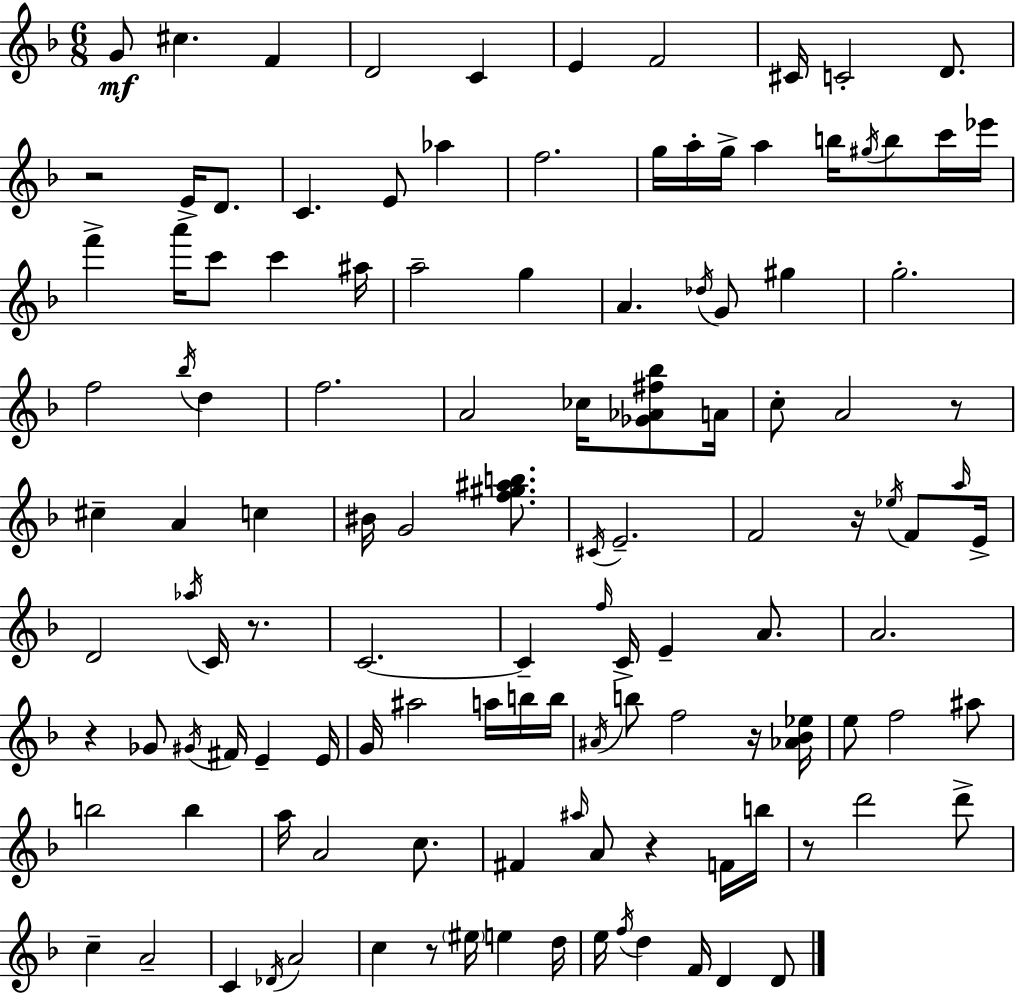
X:1
T:
M:6/8
L:1/8
K:F
!mf!G ^c3 F2 | D4 C2 | E2 F4 | ^C/2 .=C4 D3/2 |
z4 !accent!E/2 D3/2 | C3 E _a2 | f6 | g/2 .a/2 !accent!g/2 a2 =b/2 {/^g/2} =b c'/2 _e'/2 |
!accent!f'2 a'/2 c' c'2 ^a/2 | !tenuto!a4 g2 | A3 {/_d/2} G ^g2 | .g6 |
f4 {/b/2} d2 | f6 | A4 _c/2 [_G_A^fb] =A/2 | .c A4 z |
!tenuto!^c2 A2 =c2 | ^B/2 G4 [f^g^a=b]3/2 | {/^C/2} !tenuto!E6 | F4 z/2 {/_e/2} F {a/2} !accent!=E/2 |
D4 {/_a/2} C/2 z3/2 | C6- | !tenuto!C2 {f/2} !accent!C/2 !tenuto!E2 A3/2 | A6 |
z2 _G {/^G/2} ^F/2 !tenuto!E2 E/2 | G/2 ^a4 =a/2 =b/2 =b/2 | {/^A/2} =b f4 z/2 [_A_B_e]/2 | e f4 ^a |
=b4 =b2 | a/2 A4 c3/2 | ^F2 {^a/2} =A z2 =F/2 =b/2 | z d'4 !accent!d' |
!tenuto!c2 !tenuto!A4 | C2 {/_D/2} A4 | c2 z ^e/2 =e2 d/2 | e/2 {/f/2} d2 F/2 D2 D |]